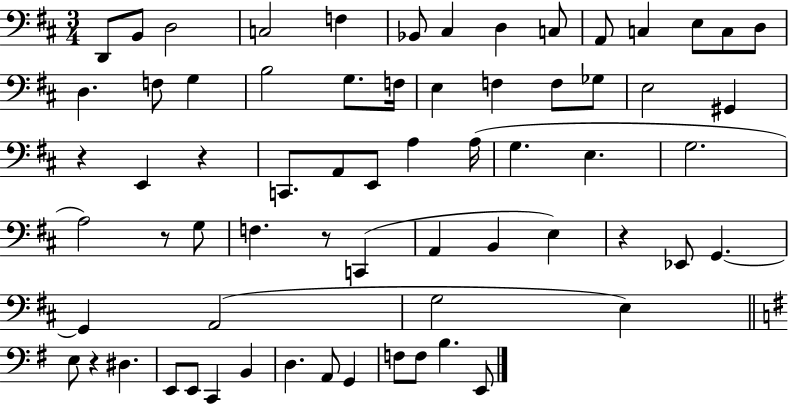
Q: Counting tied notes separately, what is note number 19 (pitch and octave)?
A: G3